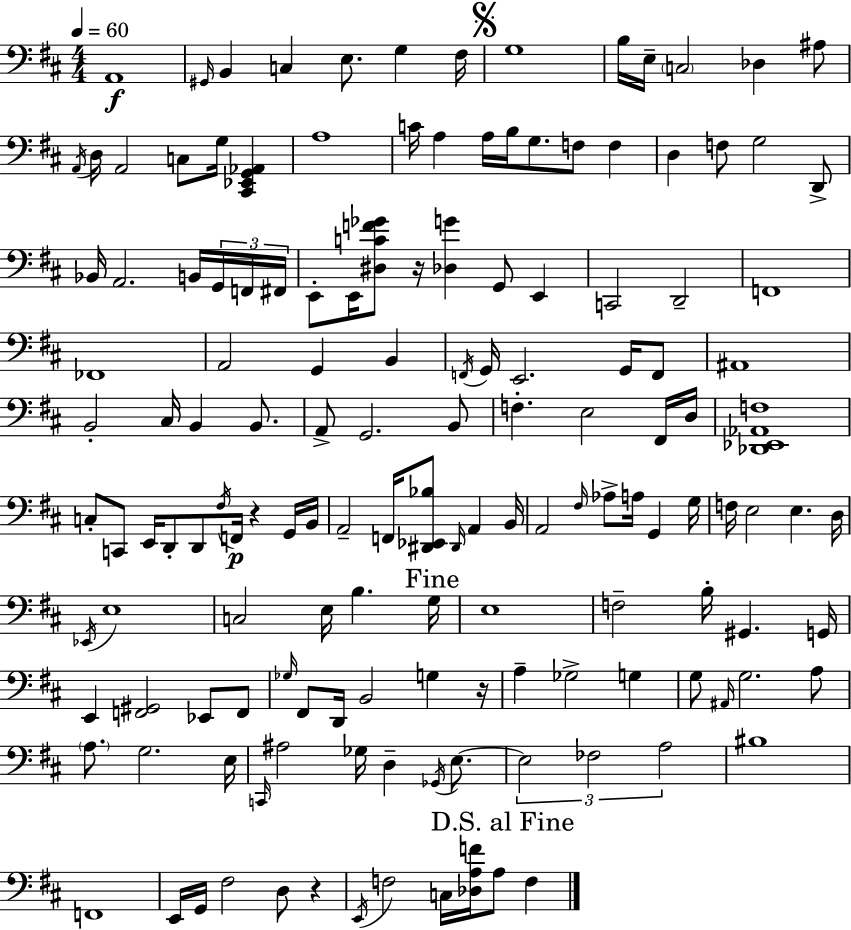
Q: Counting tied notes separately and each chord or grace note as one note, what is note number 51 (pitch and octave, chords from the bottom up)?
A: F2